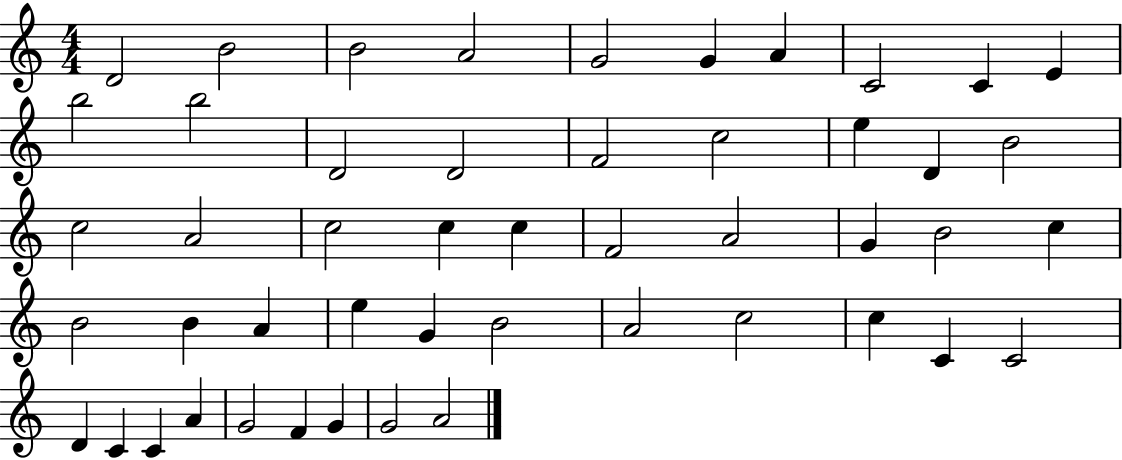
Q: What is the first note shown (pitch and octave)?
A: D4